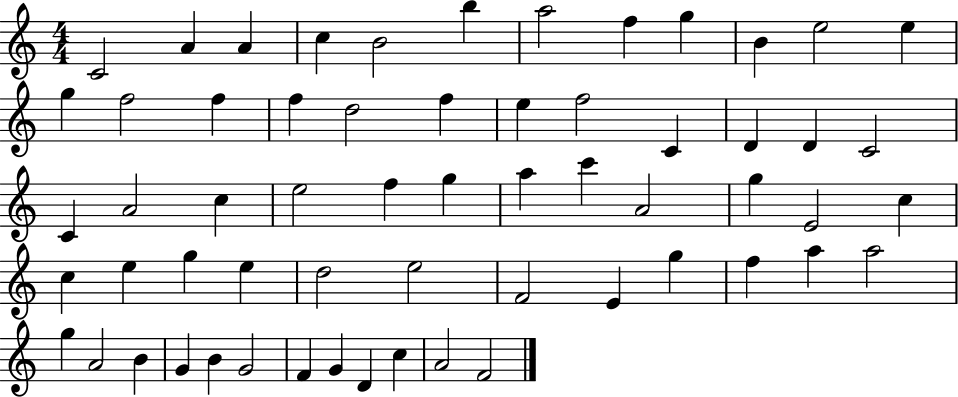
X:1
T:
M:4/4
L:1/8
K:C
C4 A2 A2 | c2 B4 b2 | a4 f2 g2 | B2 e4 e2 |
g2 f4 f2 | f2 d4 f2 | e2 f4 C2 | D2 D2 C4 |
C2 A4 c2 | e4 f2 g2 | a2 c'2 A4 | g2 E4 c2 |
c2 e2 g2 e2 | d4 e4 | F4 E2 g2 | f2 a2 a4 |
g2 A4 B2 | G2 B2 G4 | F2 G2 D2 c2 | A4 F4 |]